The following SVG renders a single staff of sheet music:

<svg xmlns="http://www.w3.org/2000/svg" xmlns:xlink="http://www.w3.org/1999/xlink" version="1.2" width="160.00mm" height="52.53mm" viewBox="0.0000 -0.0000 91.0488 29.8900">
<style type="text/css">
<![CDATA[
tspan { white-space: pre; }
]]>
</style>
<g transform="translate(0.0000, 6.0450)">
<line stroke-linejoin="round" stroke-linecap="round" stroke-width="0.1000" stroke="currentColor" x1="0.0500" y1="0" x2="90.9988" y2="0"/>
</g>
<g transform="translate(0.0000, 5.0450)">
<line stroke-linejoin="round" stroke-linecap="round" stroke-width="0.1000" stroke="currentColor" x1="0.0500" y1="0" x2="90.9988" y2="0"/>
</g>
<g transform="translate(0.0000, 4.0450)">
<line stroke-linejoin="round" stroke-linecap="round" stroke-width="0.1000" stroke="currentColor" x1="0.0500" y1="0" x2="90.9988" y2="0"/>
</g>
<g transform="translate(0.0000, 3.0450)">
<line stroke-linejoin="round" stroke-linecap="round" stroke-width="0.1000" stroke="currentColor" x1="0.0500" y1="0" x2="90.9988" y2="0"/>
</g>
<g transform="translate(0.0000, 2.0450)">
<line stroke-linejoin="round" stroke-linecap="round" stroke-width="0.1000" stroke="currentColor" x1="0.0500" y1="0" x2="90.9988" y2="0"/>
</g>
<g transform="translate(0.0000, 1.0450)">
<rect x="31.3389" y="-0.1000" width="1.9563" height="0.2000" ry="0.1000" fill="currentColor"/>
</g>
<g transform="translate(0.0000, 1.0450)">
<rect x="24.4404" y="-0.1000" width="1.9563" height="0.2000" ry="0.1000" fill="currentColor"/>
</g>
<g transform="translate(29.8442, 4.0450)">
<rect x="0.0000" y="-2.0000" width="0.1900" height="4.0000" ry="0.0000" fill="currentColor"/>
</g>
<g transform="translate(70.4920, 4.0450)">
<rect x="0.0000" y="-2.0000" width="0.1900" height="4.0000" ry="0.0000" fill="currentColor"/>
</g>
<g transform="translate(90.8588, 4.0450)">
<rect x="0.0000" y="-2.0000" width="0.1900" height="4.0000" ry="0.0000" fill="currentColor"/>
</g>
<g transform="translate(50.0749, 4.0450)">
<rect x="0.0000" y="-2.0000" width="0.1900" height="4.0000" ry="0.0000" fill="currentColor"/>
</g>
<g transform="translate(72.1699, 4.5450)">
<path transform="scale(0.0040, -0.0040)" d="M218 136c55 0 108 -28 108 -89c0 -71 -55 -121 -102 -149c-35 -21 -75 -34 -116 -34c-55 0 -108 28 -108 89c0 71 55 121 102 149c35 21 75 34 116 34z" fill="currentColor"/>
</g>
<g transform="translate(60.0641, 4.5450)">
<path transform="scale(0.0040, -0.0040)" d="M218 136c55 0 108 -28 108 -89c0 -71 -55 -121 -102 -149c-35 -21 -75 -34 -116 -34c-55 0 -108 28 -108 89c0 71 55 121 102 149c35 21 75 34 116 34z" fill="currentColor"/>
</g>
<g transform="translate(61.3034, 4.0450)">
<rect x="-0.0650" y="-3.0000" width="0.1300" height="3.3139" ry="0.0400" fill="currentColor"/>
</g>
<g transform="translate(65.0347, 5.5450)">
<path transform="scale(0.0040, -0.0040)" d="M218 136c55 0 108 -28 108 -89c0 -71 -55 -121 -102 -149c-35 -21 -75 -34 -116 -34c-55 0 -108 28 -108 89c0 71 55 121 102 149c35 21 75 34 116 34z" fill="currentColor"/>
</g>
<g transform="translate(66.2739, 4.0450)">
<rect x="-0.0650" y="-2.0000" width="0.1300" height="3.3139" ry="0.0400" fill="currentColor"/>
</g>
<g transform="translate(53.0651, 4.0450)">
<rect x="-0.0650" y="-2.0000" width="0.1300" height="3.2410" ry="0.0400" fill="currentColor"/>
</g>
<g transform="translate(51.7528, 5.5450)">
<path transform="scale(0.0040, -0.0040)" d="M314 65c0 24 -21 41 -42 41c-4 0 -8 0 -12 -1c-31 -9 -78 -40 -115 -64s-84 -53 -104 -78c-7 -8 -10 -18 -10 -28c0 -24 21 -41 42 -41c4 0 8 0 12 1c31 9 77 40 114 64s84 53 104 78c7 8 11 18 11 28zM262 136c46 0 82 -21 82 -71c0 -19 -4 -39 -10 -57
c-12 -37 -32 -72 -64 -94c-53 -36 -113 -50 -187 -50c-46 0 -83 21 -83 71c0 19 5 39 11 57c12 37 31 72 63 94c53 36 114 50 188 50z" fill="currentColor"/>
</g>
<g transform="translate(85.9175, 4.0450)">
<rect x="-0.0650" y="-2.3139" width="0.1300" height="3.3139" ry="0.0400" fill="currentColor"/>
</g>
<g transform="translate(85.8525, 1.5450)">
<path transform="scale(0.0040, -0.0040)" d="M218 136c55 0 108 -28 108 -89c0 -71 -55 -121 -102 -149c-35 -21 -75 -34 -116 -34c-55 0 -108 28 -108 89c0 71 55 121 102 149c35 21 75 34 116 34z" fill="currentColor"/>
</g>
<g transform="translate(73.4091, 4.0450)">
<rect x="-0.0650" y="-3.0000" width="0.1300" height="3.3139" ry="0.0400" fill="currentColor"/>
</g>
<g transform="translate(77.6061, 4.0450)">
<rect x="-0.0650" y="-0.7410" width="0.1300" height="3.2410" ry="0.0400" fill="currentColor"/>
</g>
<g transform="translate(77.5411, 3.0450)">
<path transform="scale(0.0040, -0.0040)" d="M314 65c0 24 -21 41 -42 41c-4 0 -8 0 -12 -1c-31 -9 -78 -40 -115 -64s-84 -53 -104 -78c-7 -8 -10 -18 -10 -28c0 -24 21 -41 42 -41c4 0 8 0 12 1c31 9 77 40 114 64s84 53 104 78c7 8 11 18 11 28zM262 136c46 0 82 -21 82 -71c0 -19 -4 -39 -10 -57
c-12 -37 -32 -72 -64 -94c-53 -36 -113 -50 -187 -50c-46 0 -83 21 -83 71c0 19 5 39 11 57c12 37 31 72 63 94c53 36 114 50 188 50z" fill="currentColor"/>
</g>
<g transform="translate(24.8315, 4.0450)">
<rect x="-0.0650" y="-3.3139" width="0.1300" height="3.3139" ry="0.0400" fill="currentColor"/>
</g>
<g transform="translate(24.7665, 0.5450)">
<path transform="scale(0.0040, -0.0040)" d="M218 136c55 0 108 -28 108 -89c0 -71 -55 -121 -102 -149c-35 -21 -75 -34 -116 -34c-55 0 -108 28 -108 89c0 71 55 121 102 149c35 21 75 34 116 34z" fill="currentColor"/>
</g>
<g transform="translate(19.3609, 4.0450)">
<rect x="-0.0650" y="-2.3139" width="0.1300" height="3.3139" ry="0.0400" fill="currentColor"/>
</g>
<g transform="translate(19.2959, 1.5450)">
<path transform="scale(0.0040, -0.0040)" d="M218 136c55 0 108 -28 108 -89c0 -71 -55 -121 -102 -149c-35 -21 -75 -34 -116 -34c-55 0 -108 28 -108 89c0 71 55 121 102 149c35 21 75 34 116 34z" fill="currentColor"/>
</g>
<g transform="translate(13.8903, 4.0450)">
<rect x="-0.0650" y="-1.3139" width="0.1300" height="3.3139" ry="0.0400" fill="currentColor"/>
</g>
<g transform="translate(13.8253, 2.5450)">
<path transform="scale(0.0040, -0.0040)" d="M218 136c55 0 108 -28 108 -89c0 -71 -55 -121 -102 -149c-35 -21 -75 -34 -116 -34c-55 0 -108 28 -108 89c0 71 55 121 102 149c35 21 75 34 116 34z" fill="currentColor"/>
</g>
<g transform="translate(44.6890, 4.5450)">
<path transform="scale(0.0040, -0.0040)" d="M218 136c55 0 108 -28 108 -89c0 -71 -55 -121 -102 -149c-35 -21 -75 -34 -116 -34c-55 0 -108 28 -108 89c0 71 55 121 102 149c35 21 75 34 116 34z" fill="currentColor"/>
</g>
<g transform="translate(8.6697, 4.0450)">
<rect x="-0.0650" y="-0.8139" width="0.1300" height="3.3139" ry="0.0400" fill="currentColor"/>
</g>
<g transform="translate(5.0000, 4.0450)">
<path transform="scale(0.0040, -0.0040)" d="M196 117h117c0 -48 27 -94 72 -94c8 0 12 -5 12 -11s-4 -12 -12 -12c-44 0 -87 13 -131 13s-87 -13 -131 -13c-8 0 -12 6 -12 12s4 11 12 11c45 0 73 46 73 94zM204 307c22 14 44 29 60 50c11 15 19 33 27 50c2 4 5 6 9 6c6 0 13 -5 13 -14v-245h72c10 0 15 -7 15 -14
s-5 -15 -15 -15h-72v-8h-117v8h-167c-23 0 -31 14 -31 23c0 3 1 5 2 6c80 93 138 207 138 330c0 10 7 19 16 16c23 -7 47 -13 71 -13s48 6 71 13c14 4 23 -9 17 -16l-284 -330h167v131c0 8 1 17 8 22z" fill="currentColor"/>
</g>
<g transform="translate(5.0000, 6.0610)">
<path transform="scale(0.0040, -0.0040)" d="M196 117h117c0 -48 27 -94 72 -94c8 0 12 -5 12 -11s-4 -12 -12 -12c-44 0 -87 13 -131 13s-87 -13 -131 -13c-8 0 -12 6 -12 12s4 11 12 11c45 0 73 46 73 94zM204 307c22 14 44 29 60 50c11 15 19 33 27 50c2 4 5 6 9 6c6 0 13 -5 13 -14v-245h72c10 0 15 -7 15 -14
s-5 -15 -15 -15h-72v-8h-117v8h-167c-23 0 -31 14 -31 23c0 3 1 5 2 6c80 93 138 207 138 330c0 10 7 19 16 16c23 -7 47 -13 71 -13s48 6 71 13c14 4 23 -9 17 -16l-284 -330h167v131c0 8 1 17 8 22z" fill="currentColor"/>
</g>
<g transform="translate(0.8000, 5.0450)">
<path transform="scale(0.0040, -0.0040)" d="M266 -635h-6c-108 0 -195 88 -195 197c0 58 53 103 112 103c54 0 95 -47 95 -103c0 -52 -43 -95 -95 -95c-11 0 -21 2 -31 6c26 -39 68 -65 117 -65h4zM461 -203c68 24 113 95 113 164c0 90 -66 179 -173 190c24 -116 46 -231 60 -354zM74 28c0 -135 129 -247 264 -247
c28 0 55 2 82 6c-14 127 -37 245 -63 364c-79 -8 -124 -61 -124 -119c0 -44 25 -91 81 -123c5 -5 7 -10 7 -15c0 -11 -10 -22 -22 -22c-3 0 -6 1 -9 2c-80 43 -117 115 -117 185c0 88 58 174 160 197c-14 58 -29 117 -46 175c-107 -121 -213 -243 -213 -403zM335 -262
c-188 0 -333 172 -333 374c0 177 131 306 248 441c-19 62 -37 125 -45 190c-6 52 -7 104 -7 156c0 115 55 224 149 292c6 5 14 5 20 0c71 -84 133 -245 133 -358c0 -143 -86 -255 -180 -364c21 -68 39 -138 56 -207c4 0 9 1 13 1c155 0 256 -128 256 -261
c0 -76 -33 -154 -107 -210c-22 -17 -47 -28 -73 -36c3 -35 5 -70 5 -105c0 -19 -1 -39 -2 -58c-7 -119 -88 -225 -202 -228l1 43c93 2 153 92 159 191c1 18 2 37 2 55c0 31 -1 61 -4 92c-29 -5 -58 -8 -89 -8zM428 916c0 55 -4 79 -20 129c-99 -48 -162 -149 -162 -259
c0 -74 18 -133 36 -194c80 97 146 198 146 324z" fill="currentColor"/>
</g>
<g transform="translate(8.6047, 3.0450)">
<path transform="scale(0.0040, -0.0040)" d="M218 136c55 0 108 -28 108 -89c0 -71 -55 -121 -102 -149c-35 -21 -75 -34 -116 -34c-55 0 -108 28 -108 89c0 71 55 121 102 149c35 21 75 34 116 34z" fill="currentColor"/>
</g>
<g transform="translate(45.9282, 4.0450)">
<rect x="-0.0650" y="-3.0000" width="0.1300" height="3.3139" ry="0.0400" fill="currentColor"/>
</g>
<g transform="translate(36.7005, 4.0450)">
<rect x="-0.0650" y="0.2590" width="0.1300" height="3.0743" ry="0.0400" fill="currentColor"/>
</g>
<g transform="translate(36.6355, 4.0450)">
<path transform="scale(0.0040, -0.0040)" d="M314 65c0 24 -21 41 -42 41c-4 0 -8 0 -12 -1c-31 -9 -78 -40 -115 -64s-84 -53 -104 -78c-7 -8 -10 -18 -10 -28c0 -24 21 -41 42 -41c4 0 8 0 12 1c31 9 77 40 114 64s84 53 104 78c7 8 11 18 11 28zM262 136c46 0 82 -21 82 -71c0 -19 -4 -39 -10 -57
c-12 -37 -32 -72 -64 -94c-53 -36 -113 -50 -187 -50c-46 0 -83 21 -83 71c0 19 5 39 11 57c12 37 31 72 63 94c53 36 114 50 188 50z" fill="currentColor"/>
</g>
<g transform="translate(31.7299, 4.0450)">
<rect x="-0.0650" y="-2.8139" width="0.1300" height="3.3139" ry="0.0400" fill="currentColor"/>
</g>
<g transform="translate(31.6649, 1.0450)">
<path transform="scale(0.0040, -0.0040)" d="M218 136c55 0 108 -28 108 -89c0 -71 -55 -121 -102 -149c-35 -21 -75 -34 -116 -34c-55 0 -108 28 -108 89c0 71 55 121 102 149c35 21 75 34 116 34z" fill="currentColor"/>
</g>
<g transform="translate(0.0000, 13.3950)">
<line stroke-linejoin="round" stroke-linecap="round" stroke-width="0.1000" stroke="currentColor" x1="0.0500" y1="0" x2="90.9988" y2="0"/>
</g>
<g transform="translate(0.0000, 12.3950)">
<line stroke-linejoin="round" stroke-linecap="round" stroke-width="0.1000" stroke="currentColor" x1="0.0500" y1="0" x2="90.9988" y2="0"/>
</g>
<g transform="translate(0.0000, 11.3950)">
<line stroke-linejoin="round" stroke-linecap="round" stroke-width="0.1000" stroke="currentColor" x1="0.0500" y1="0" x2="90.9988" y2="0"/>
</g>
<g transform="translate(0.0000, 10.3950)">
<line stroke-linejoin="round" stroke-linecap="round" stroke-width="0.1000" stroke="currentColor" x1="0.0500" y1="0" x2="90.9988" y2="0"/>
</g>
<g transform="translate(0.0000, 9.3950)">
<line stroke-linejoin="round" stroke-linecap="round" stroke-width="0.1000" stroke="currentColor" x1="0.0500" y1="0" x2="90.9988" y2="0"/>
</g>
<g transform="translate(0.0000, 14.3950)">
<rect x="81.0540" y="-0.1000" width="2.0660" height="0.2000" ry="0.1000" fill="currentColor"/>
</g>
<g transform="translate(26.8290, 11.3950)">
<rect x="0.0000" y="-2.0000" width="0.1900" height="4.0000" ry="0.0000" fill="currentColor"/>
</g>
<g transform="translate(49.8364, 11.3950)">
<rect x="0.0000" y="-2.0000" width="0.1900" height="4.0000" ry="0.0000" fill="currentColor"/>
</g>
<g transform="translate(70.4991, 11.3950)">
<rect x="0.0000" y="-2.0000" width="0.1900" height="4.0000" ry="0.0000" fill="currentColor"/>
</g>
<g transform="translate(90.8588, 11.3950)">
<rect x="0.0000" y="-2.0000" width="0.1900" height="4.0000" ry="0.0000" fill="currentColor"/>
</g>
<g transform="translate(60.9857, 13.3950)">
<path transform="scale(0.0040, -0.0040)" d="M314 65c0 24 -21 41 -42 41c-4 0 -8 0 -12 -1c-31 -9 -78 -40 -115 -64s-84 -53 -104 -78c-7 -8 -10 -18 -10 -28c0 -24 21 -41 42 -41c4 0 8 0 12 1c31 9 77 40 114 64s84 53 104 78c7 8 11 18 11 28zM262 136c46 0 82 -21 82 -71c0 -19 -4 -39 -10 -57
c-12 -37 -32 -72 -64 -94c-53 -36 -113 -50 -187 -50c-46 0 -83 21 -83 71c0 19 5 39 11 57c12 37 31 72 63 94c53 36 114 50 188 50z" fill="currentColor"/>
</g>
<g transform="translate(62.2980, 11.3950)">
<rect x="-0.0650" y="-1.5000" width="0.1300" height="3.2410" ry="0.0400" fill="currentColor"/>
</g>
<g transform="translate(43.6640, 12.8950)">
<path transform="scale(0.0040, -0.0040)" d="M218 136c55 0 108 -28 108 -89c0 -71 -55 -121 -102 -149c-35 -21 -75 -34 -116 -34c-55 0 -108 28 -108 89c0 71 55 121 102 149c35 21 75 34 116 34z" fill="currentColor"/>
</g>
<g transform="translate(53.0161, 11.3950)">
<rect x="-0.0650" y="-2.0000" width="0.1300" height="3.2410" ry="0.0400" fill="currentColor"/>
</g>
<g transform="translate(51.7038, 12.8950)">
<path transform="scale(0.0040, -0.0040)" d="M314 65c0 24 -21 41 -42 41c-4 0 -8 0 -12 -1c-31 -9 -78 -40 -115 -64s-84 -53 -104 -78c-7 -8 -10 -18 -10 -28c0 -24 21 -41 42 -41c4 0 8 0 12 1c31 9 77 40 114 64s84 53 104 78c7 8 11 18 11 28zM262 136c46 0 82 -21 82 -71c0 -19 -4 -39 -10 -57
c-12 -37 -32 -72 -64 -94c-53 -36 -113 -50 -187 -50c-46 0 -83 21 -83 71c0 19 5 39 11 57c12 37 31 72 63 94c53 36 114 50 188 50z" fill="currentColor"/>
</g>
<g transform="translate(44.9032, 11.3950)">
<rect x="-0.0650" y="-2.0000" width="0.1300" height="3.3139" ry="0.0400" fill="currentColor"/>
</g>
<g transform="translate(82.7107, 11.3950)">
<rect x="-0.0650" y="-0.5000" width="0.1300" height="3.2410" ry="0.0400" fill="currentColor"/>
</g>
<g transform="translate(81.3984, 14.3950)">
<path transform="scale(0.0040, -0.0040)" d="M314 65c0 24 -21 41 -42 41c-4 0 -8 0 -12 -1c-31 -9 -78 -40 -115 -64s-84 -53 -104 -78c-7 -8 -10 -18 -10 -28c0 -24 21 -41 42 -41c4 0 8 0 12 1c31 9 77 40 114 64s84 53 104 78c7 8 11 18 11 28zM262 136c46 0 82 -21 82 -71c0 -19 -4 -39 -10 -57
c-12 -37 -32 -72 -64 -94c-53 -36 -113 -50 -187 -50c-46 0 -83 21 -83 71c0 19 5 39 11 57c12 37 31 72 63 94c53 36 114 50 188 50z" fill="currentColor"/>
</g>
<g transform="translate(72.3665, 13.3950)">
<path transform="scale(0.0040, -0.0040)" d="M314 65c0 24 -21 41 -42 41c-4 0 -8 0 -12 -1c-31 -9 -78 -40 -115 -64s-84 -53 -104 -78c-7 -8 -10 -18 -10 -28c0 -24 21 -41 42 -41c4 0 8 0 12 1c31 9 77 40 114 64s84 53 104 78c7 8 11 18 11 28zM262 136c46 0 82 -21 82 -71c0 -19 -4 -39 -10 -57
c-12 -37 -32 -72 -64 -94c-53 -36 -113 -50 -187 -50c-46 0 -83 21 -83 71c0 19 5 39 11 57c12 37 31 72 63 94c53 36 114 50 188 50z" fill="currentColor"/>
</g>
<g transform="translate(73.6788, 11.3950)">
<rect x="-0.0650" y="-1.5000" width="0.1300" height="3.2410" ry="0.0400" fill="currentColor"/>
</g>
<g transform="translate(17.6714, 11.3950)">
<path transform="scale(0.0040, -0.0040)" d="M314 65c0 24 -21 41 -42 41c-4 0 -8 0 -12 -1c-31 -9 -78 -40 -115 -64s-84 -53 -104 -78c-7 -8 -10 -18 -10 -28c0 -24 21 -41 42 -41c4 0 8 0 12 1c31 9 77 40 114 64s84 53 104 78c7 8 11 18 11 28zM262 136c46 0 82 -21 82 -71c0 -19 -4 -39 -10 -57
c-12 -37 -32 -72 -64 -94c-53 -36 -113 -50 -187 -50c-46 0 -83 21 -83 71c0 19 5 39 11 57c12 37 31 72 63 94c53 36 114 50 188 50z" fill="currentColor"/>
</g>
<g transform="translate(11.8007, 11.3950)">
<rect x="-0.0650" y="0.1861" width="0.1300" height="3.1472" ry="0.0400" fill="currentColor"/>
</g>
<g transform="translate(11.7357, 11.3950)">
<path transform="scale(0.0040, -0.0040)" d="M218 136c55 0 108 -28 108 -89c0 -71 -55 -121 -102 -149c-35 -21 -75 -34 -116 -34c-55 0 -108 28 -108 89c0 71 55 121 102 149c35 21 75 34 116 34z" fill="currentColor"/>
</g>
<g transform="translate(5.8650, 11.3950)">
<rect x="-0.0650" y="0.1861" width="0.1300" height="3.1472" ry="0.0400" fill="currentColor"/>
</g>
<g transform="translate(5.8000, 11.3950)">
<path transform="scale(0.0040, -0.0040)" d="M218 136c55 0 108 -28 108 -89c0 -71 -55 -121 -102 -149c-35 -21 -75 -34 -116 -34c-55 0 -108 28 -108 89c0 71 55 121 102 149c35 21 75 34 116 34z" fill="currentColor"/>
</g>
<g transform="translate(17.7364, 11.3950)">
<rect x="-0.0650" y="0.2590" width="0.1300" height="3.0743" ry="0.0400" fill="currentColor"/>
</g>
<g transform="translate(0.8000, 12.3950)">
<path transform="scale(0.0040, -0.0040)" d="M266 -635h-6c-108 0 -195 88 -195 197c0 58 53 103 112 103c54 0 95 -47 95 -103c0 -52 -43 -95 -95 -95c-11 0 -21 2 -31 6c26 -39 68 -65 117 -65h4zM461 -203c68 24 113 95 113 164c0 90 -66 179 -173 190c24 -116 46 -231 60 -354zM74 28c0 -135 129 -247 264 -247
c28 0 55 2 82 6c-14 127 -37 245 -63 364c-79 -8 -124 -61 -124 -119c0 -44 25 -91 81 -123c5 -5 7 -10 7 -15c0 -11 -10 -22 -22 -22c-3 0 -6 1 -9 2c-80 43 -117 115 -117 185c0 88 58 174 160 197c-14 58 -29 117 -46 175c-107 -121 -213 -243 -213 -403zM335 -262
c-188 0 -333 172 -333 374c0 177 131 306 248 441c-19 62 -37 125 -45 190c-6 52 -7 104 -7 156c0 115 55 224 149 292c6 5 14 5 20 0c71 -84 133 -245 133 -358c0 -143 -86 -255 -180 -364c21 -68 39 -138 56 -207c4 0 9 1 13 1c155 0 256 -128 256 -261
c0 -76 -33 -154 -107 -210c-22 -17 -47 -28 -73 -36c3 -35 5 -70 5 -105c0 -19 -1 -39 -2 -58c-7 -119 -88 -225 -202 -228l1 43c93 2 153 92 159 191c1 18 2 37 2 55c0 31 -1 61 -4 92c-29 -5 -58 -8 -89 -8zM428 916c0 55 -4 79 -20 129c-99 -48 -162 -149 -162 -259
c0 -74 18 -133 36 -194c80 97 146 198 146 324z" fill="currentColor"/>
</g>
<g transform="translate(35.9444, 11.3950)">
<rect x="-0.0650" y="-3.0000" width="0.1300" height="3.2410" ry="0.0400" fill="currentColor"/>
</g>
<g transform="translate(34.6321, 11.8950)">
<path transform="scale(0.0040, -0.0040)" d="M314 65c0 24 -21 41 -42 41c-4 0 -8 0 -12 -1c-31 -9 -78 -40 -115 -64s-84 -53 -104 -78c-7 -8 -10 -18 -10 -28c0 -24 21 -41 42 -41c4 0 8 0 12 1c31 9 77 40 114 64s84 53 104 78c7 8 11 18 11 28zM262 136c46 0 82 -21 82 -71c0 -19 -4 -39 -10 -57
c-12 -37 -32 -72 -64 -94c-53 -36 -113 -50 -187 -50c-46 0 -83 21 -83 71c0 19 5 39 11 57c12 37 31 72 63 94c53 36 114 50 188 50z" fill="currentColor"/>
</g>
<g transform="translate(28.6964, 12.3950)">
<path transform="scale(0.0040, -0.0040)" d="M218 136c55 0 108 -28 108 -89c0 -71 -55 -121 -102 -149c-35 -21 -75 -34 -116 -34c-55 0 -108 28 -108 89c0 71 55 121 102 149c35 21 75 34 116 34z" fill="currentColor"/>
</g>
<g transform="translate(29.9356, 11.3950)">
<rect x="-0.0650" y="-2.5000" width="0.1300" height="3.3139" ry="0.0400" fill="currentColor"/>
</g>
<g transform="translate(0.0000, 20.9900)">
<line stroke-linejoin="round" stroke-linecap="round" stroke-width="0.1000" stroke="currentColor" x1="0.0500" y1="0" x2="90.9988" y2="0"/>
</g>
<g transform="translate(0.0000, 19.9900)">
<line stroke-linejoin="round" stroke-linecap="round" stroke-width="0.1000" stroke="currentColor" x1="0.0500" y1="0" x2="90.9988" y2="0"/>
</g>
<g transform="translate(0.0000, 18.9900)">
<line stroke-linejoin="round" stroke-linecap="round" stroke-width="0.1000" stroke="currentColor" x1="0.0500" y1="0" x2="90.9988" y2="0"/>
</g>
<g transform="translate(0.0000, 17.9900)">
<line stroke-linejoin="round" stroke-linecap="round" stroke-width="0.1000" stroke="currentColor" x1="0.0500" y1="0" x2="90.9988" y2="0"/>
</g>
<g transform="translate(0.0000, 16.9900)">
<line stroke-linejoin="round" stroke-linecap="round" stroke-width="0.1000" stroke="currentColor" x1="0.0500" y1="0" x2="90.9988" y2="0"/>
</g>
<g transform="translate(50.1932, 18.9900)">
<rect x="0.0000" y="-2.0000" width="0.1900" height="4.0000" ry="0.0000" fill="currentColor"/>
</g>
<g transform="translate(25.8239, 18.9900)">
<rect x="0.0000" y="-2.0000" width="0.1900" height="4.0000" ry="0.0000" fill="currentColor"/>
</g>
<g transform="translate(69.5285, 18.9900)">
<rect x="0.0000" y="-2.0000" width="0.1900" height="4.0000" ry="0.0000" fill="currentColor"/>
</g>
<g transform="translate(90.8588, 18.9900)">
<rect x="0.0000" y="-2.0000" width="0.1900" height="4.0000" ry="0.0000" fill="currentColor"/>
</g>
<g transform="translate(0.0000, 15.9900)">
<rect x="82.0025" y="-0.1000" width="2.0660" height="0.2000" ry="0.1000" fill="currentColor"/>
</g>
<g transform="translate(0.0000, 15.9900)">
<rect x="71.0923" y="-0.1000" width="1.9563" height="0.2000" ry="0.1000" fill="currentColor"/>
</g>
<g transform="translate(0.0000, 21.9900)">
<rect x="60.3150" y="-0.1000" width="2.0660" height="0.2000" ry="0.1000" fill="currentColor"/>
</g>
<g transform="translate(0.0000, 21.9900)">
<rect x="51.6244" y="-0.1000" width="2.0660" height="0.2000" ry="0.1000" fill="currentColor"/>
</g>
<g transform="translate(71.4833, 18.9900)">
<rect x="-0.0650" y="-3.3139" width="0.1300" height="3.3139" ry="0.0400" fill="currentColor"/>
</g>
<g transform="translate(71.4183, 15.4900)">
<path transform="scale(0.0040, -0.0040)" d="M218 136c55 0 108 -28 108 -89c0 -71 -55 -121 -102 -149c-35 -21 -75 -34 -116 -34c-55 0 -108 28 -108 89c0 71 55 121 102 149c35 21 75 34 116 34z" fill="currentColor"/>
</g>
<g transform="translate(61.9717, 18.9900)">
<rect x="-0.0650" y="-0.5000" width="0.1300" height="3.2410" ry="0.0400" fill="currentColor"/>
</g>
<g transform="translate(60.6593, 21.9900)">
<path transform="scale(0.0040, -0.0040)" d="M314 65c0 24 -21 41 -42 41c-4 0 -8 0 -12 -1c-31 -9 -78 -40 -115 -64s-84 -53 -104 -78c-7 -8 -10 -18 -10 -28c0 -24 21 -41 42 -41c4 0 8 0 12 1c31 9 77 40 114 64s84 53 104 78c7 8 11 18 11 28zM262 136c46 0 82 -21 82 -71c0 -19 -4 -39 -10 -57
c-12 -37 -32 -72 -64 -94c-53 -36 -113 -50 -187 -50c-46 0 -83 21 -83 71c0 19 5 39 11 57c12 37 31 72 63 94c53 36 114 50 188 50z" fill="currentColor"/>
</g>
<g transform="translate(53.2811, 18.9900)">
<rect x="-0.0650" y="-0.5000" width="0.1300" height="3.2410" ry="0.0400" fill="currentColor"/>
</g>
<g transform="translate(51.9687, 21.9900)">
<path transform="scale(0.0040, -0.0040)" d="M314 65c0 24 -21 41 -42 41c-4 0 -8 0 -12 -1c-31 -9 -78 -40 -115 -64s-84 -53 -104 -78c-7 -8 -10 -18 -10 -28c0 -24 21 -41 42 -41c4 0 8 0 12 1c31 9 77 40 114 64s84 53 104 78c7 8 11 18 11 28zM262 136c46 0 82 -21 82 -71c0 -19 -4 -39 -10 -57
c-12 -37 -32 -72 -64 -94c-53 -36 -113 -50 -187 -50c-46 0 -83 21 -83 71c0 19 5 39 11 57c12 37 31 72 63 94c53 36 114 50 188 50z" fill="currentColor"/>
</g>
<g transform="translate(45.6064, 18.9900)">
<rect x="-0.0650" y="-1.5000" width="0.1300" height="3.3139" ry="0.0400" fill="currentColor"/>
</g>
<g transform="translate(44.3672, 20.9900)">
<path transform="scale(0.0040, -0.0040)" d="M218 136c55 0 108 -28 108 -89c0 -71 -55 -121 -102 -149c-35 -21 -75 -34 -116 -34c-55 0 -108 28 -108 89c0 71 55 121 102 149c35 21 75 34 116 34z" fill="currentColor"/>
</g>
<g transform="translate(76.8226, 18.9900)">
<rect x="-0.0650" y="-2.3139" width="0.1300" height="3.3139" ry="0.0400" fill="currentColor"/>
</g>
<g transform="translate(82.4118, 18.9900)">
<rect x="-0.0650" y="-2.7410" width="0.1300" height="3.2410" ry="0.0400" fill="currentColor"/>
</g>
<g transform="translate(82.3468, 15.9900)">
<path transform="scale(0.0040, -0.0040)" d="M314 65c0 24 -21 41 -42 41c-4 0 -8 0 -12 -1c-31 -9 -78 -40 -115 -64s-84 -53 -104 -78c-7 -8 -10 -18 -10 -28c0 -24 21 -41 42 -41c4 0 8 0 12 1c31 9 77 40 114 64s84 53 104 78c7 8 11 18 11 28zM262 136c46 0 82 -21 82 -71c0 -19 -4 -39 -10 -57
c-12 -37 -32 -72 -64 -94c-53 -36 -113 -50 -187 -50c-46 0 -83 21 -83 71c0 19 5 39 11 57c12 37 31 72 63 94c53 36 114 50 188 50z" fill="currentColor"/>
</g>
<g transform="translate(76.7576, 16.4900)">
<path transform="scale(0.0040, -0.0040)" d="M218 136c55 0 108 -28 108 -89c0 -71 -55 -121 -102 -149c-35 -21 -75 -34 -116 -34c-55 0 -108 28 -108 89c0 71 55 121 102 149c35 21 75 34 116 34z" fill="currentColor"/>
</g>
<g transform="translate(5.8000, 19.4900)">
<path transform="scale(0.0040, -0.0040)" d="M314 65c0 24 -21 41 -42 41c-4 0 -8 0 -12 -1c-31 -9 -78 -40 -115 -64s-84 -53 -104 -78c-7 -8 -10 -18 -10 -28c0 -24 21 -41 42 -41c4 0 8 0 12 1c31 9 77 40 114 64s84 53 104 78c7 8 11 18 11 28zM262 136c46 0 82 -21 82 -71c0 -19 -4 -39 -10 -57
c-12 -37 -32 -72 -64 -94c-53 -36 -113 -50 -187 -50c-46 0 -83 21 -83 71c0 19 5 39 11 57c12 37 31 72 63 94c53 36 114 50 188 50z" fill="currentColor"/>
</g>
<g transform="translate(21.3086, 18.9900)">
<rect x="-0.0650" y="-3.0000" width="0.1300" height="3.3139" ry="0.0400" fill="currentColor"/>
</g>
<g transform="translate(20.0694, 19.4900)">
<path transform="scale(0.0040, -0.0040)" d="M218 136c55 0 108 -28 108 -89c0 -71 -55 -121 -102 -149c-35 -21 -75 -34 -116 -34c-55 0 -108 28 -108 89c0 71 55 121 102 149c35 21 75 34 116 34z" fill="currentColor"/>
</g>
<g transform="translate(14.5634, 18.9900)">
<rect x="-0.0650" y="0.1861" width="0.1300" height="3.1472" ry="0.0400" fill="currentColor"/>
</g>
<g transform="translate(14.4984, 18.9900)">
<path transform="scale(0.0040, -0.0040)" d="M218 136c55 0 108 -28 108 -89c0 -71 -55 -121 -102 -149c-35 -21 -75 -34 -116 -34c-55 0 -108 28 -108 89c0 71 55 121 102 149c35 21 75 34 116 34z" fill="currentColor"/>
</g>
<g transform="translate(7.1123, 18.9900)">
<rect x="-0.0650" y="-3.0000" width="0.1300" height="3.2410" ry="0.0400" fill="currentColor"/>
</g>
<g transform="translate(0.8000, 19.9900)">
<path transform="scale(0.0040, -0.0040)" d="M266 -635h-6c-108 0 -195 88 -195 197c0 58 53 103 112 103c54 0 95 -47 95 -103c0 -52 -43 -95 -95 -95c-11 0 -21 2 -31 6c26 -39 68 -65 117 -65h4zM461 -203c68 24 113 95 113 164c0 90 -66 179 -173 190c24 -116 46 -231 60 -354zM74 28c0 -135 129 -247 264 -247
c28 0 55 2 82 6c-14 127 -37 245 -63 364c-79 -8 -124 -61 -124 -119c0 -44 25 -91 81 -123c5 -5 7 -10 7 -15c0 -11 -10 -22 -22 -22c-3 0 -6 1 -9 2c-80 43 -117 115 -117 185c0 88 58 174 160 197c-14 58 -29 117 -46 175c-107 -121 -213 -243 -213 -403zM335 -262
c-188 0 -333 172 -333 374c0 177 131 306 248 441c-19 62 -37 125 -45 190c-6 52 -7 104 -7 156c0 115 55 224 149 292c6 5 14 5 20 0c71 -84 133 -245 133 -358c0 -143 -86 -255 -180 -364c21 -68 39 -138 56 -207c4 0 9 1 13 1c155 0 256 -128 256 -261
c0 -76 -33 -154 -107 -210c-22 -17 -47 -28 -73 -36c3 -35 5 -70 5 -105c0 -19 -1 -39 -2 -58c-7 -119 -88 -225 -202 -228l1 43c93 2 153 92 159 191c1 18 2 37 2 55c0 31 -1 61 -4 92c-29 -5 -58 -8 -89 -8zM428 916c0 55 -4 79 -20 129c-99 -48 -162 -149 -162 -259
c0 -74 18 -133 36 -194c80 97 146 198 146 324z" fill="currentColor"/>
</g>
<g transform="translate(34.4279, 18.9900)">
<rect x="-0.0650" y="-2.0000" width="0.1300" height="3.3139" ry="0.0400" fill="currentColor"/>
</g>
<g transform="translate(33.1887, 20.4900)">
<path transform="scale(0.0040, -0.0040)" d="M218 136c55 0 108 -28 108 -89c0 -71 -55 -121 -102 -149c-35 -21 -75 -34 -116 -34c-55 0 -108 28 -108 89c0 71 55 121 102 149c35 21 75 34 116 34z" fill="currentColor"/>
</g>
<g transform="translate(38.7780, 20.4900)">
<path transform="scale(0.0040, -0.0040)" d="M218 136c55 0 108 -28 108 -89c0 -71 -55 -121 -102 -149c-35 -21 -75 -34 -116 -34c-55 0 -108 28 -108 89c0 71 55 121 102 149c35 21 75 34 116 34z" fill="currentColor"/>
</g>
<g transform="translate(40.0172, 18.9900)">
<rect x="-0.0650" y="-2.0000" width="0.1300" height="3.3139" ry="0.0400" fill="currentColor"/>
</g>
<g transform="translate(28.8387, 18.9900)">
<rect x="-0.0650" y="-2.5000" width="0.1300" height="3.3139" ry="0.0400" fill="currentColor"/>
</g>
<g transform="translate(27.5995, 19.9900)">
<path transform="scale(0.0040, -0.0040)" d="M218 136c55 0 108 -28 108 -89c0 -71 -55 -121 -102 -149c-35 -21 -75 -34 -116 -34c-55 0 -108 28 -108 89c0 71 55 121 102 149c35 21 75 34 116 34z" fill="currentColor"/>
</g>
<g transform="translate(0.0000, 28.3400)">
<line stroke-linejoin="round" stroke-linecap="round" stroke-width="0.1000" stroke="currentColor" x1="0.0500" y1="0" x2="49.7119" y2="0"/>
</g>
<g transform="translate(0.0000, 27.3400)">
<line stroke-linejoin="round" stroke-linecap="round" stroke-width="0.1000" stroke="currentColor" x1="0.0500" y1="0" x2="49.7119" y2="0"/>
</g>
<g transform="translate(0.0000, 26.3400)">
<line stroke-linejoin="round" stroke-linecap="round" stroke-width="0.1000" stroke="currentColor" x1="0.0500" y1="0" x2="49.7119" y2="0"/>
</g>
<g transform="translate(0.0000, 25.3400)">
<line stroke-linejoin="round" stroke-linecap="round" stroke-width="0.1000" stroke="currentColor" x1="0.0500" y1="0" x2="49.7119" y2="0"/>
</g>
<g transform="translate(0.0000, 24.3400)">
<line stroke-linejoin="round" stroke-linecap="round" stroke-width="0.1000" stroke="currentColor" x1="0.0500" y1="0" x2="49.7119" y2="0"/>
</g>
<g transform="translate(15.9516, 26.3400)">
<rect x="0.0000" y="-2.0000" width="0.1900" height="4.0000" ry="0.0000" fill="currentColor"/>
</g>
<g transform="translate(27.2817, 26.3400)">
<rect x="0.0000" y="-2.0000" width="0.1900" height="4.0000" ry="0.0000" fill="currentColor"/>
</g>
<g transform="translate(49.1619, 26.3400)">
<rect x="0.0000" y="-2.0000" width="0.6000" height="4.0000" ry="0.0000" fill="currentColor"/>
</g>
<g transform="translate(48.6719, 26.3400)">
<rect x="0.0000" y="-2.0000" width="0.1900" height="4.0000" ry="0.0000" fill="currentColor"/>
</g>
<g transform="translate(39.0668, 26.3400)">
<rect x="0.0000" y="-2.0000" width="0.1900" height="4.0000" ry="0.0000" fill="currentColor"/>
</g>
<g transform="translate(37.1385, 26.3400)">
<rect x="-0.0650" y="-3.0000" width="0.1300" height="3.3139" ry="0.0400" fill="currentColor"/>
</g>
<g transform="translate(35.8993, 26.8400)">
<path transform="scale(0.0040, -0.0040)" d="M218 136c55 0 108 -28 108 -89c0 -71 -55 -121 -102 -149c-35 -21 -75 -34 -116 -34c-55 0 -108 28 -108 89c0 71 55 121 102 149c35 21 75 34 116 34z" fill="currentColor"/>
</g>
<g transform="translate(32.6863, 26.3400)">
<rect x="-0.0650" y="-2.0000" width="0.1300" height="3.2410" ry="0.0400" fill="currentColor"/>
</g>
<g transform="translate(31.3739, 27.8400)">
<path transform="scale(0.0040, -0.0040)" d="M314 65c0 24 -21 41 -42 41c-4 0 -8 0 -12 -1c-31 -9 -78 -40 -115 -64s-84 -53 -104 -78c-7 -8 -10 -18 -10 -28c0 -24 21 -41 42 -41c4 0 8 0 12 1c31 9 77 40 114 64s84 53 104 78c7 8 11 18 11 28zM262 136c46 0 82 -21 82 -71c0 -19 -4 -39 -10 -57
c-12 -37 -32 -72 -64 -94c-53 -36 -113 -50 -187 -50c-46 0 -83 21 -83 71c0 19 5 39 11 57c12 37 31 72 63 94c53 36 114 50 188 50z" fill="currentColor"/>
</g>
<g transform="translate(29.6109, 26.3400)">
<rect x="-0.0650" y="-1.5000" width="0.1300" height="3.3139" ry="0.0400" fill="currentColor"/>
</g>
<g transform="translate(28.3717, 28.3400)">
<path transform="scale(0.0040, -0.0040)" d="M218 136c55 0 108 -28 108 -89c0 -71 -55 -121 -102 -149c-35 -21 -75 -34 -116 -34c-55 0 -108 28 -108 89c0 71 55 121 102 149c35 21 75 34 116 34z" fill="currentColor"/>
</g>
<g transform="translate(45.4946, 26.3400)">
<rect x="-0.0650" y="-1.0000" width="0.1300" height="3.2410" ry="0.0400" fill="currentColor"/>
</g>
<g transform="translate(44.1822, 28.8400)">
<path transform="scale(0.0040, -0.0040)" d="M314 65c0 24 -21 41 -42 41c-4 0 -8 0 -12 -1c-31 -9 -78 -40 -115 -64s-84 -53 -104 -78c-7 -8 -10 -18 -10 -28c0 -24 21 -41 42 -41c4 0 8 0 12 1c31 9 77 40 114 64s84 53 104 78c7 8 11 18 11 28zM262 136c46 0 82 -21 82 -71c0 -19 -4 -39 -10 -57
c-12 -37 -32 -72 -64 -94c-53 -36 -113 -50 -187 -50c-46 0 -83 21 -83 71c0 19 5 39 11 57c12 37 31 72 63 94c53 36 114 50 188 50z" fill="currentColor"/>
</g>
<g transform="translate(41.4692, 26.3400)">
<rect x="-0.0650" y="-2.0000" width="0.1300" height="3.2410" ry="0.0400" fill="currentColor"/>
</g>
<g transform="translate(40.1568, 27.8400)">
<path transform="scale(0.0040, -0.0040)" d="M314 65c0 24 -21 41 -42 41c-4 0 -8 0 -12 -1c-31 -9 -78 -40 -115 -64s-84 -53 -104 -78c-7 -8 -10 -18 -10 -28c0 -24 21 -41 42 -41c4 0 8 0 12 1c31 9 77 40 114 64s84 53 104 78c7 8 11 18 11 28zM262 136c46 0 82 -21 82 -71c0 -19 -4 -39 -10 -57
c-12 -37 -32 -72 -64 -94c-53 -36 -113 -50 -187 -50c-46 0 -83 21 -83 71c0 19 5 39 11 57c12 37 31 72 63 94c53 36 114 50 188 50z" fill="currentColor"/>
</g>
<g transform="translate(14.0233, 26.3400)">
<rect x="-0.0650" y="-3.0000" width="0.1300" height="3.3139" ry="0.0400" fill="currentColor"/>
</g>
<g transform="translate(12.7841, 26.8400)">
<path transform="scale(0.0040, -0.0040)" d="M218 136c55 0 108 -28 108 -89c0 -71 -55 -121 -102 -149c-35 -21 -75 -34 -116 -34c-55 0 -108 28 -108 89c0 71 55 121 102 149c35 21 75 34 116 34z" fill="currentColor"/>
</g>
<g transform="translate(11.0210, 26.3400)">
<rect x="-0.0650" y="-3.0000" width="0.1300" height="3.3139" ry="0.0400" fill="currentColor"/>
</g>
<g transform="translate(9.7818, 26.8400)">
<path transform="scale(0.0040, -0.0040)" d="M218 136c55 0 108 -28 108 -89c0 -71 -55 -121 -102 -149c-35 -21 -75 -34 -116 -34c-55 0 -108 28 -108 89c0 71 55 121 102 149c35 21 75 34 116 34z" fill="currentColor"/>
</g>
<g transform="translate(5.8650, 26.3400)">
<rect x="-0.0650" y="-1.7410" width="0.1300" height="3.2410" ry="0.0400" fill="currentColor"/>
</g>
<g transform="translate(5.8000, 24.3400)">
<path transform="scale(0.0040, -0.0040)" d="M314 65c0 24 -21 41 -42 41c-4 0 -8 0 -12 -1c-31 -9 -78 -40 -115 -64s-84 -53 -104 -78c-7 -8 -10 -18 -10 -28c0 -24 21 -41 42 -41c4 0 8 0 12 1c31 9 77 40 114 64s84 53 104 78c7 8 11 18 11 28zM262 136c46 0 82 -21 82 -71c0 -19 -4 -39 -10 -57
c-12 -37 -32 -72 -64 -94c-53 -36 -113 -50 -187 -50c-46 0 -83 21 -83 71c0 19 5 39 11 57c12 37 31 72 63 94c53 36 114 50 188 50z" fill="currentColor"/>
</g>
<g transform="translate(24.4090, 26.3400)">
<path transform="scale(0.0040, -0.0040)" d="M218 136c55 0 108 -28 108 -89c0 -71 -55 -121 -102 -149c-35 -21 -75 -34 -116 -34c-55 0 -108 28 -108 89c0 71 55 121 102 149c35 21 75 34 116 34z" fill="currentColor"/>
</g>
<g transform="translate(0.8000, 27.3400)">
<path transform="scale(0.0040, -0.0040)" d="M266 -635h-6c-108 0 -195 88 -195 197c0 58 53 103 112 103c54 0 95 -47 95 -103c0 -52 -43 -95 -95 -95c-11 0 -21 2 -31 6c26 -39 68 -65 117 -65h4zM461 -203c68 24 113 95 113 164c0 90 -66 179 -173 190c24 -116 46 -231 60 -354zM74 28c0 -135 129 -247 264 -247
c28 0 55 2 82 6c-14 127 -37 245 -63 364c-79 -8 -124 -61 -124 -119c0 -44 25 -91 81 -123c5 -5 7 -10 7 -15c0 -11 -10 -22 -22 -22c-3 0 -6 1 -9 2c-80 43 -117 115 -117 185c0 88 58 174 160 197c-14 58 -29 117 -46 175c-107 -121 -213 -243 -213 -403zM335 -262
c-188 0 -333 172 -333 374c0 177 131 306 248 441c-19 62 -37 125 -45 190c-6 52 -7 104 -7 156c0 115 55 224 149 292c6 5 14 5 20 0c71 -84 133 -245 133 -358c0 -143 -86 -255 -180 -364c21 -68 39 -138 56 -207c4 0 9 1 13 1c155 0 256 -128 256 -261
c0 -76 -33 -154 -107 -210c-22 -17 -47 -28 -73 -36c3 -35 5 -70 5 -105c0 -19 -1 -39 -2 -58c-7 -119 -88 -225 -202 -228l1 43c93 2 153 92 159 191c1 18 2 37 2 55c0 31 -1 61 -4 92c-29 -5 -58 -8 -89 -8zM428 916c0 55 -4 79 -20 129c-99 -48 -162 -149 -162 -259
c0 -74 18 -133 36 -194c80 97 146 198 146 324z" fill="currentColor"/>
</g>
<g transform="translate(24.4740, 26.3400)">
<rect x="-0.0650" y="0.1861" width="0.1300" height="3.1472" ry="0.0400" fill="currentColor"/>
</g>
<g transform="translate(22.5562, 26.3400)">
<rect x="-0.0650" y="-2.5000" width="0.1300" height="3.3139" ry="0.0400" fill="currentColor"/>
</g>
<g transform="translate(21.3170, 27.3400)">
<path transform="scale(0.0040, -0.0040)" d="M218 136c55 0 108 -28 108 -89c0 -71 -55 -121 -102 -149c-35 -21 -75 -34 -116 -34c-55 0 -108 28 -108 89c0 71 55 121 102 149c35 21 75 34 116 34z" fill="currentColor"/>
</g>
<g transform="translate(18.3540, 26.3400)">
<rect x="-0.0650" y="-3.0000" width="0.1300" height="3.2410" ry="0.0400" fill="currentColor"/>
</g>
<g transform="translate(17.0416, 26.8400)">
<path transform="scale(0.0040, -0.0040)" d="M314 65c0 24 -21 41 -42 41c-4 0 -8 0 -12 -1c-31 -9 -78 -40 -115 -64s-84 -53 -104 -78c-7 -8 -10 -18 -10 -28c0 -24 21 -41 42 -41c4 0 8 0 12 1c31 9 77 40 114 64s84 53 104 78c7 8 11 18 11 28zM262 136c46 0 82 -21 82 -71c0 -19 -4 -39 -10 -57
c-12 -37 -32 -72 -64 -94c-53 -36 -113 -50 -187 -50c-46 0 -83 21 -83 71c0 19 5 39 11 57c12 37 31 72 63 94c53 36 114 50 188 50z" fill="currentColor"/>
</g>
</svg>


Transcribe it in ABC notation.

X:1
T:
M:4/4
L:1/8
K:C
d2 e2 g2 b2 | a2 B4 A2 | F4 A2 F2 | A2 d4 g2 |
B2 B2 B4 | G2 A4 F2 | F4 E4 | E4 C4 |
A4 B2 A2 | G2 F2 F2 E2 | C4 C4 | b2 g2 a4 |
f4 A2 A2 | A4 G2 B2 | E2 F4 A2 | F4 D4 |]